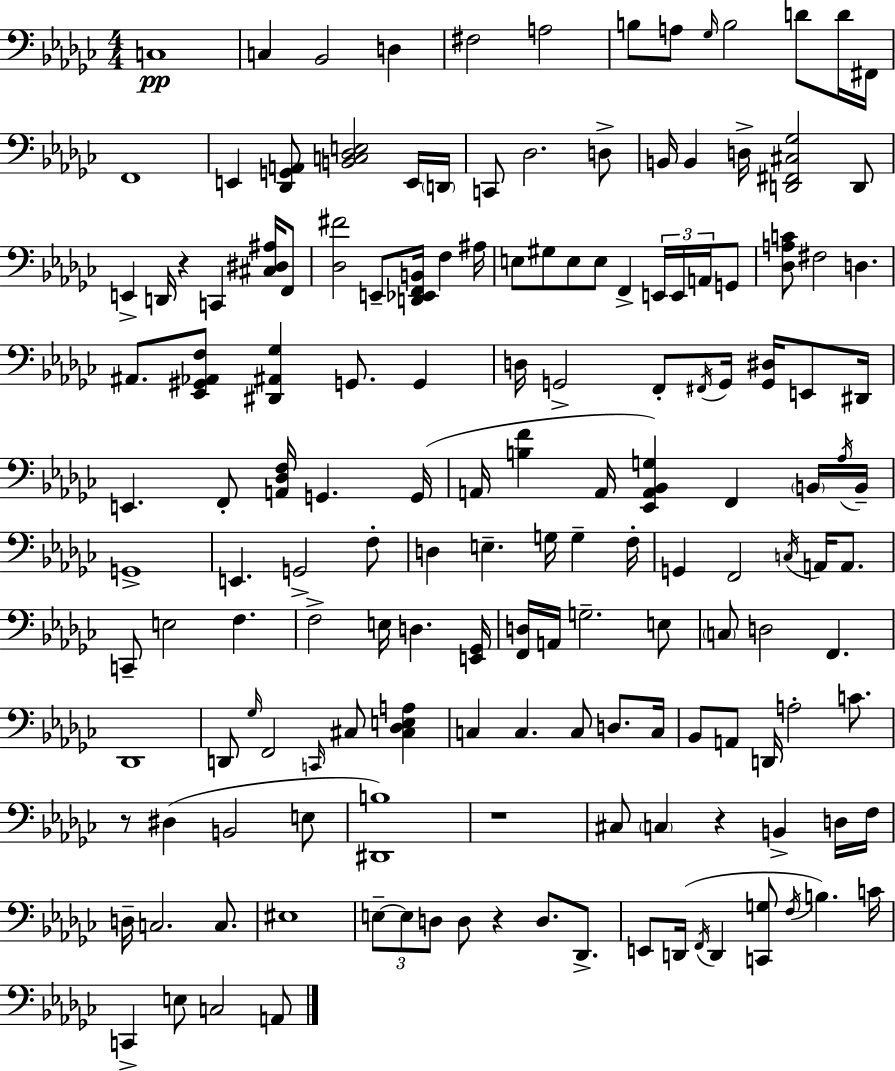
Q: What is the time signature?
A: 4/4